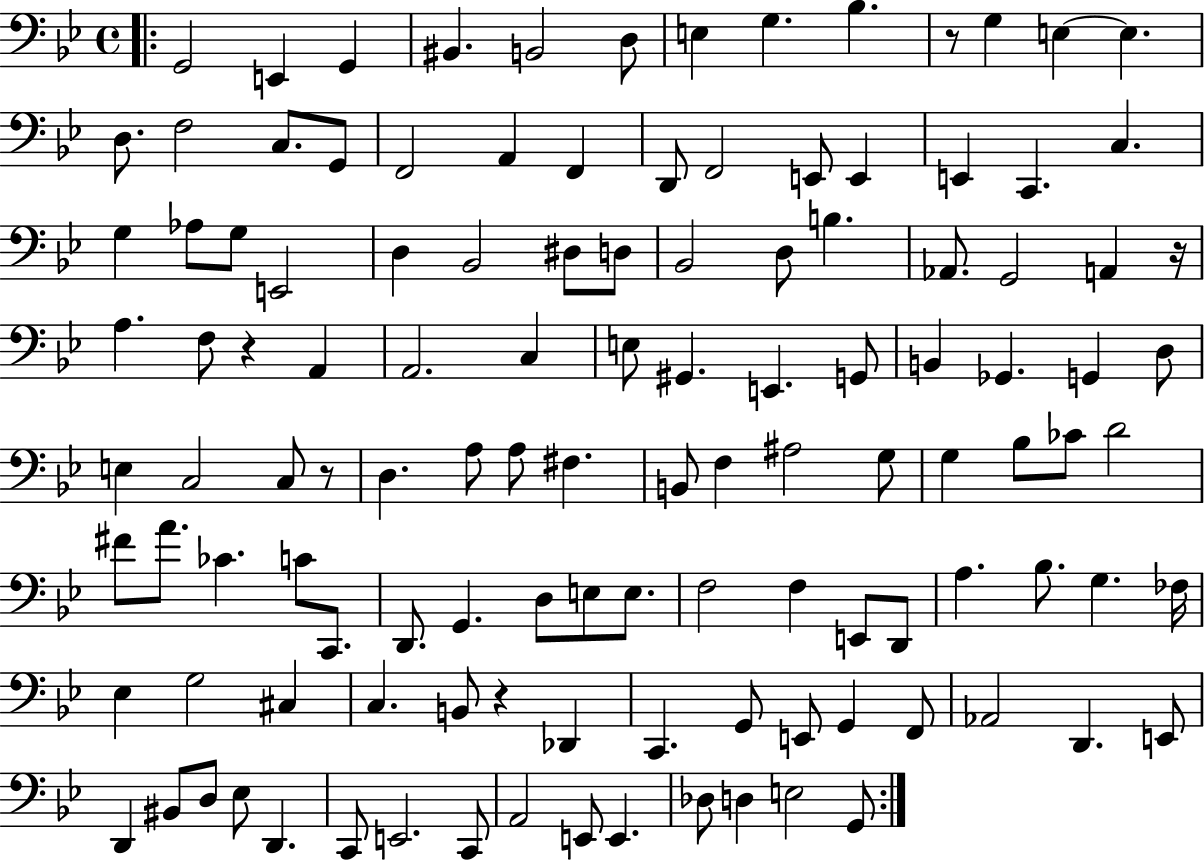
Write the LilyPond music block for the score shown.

{
  \clef bass
  \time 4/4
  \defaultTimeSignature
  \key bes \major
  \repeat volta 2 { \bar ".|:" g,2 e,4 g,4 | bis,4. b,2 d8 | e4 g4. bes4. | r8 g4 e4~ e4. | \break d8. f2 c8. g,8 | f,2 a,4 f,4 | d,8 f,2 e,8 e,4 | e,4 c,4. c4. | \break g4 aes8 g8 e,2 | d4 bes,2 dis8 d8 | bes,2 d8 b4. | aes,8. g,2 a,4 r16 | \break a4. f8 r4 a,4 | a,2. c4 | e8 gis,4. e,4. g,8 | b,4 ges,4. g,4 d8 | \break e4 c2 c8 r8 | d4. a8 a8 fis4. | b,8 f4 ais2 g8 | g4 bes8 ces'8 d'2 | \break fis'8 a'8. ces'4. c'8 c,8. | d,8. g,4. d8 e8 e8. | f2 f4 e,8 d,8 | a4. bes8. g4. fes16 | \break ees4 g2 cis4 | c4. b,8 r4 des,4 | c,4. g,8 e,8 g,4 f,8 | aes,2 d,4. e,8 | \break d,4 bis,8 d8 ees8 d,4. | c,8 e,2. c,8 | a,2 e,8 e,4. | des8 d4 e2 g,8 | \break }
}